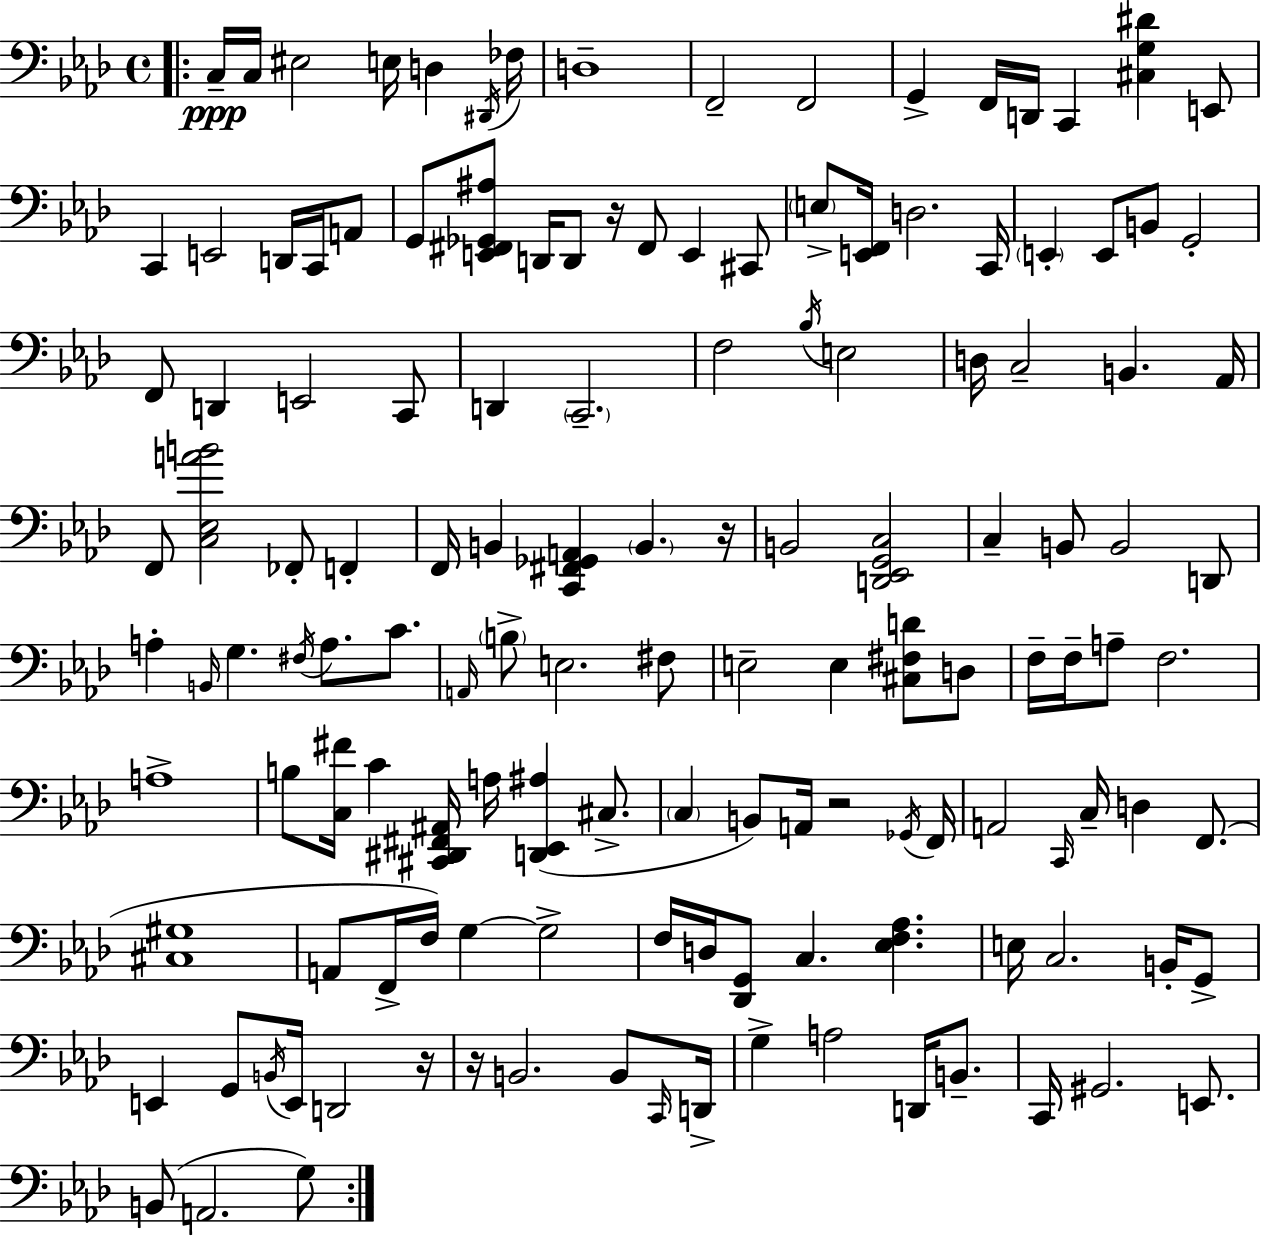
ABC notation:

X:1
T:
M:C
L:1/8
K:Ab clef=bass
|: !ppp!!tenuto!C,/2 C,/2 ^E,4 =E,/2 =D,2 {/^D,,/2} _F,/2 | !tenuto!=D,8 | !tenuto!F,,4 F,,4 | !accent!G,,2 F,,/2 =D,,/2 C,,2 [^C,G,^D]2 =E,, |
C,,2 =E,,4 =D,,/2 C,,/2 =A,, | G,, [=E,,^F,,_G,,^A,] =D,,/2 =D,, z/2 ^F,, =E,,2 ^C,, | !accent!=E, [=E,,F,,]/2 =D,6 C,,/2 | .=E,,2 =E,, =B,, .G,,4 |
F,, =D,,2 =E,,4 C,, | =D,,2 !tenuto!C,,6 | F,4 {/B,/2} =E,4 | =D,/2 !tenuto!C,4 =B,,3 A,,/2 |
F,, [C,E,=A=B]4 ._F,, .=F,,2 | F,,/2 =B,,2 [C,,^F,,_G,,=A,,]2 =B,,3 z/2 | =B,,4 [=D,,E,,G,,C,]4 | !tenuto!C,2 =B,, =B,,4 =D,, |
.=A,2 {=B,,/2} G,3 {/^F,/2} =A,3/2 C3/2 | {=A,,/2} !accent!=B, =E,6 ^F, | !tenuto!=E,4 =E,2 [^C,^F,=D] =D, | !tenuto!F,/2 !tenuto!F,/2 !tenuto!=A, F,6 |
!accent!=A,8 | =B, [C,^F]/2 C2 [^C,,^D,,^F,,^A,,]/2 =A,/2 ([=D,,E,,^A,]2 !accent!^C,3/2 | C,2 =B,,) =A,,/2 z4 {/_G,,/2} F,,/2 | =A,,4 {C,,/2} !tenuto!C,/2 =D,2 (F,,3/2 |
[^C,^G,]8 | =A,, !accent!F,,/2 F,/2) G,2- !accent!G,4 | F,/2 =D,/2 [_D,,G,,] C,3 [E,F,A,]3 | =E,/2 C,6 .=B,,/2 !accent!G,, |
=E,,2 G,, {/=B,,/2} =E,,/2 =D,,4 z/2 | z/2 =B,,6 =B,, {C,,/2} !accent!=D,,/2 | !accent!G,2 =A,4 =D,,/2 !tenuto!=B,,3/2 | C,,/2 ^G,,6 =E,,3/2 |
(=B,, =A,,6 G,) :|